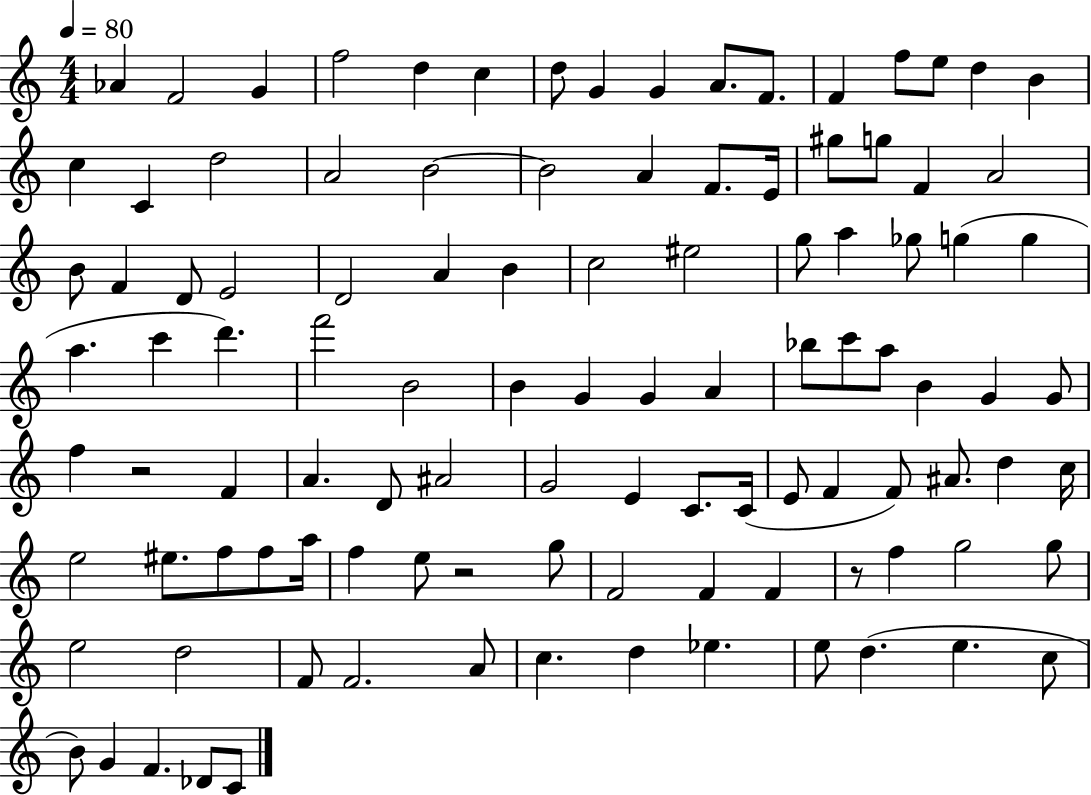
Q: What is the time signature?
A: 4/4